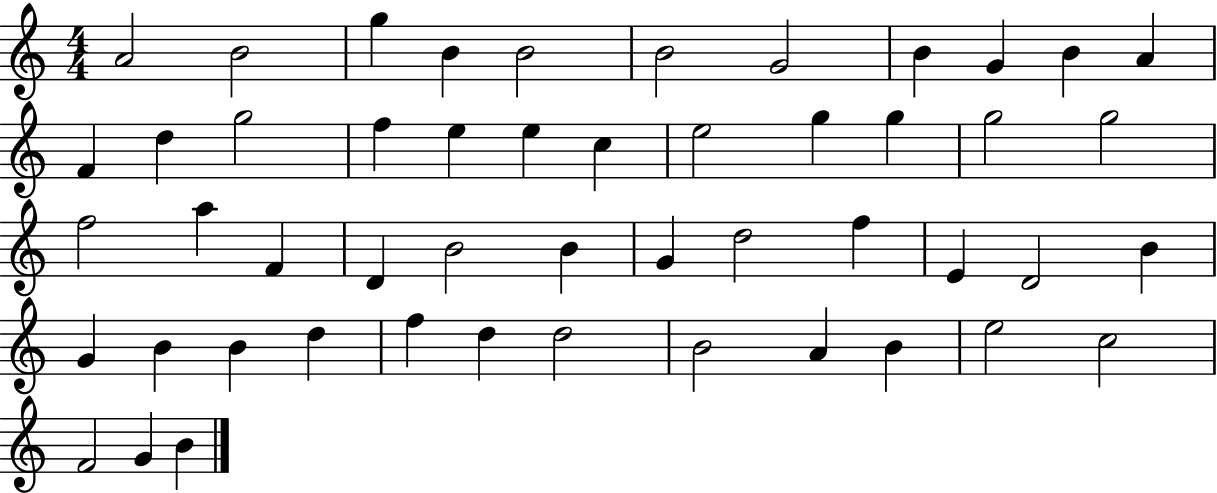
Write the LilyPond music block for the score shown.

{
  \clef treble
  \numericTimeSignature
  \time 4/4
  \key c \major
  a'2 b'2 | g''4 b'4 b'2 | b'2 g'2 | b'4 g'4 b'4 a'4 | \break f'4 d''4 g''2 | f''4 e''4 e''4 c''4 | e''2 g''4 g''4 | g''2 g''2 | \break f''2 a''4 f'4 | d'4 b'2 b'4 | g'4 d''2 f''4 | e'4 d'2 b'4 | \break g'4 b'4 b'4 d''4 | f''4 d''4 d''2 | b'2 a'4 b'4 | e''2 c''2 | \break f'2 g'4 b'4 | \bar "|."
}